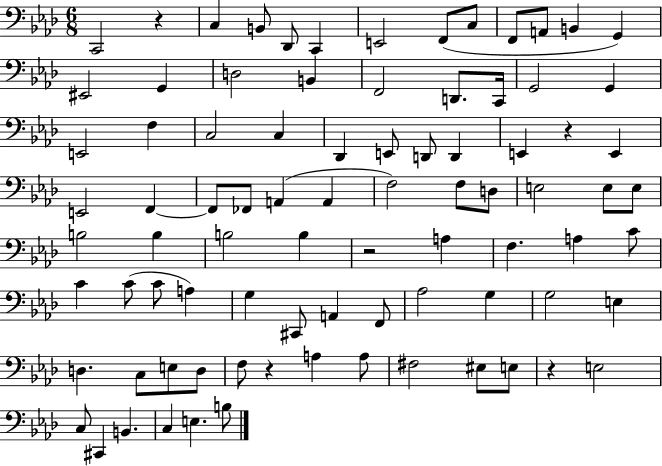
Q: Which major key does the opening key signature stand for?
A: Ab major